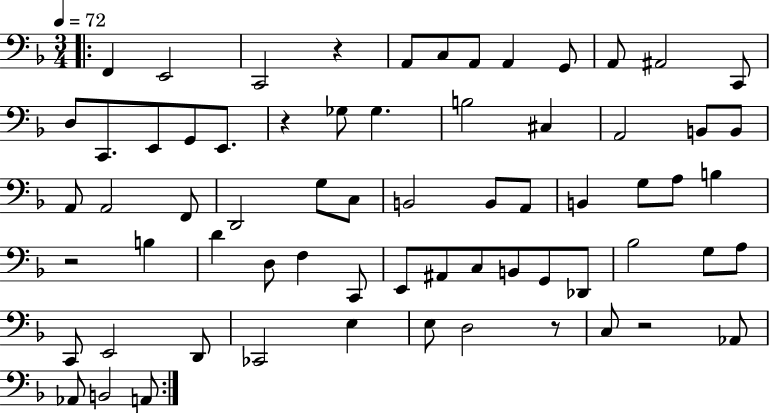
F2/q E2/h C2/h R/q A2/e C3/e A2/e A2/q G2/e A2/e A#2/h C2/e D3/e C2/e. E2/e G2/e E2/e. R/q Gb3/e Gb3/q. B3/h C#3/q A2/h B2/e B2/e A2/e A2/h F2/e D2/h G3/e C3/e B2/h B2/e A2/e B2/q G3/e A3/e B3/q R/h B3/q D4/q D3/e F3/q C2/e E2/e A#2/e C3/e B2/e G2/e Db2/e Bb3/h G3/e A3/e C2/e E2/h D2/e Cb2/h E3/q E3/e D3/h R/e C3/e R/h Ab2/e Ab2/e B2/h A2/e